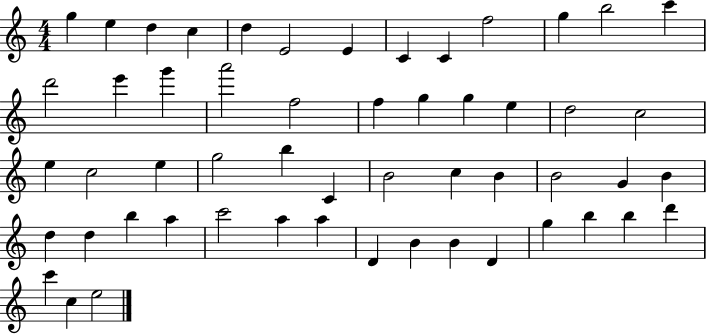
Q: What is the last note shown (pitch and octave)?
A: E5